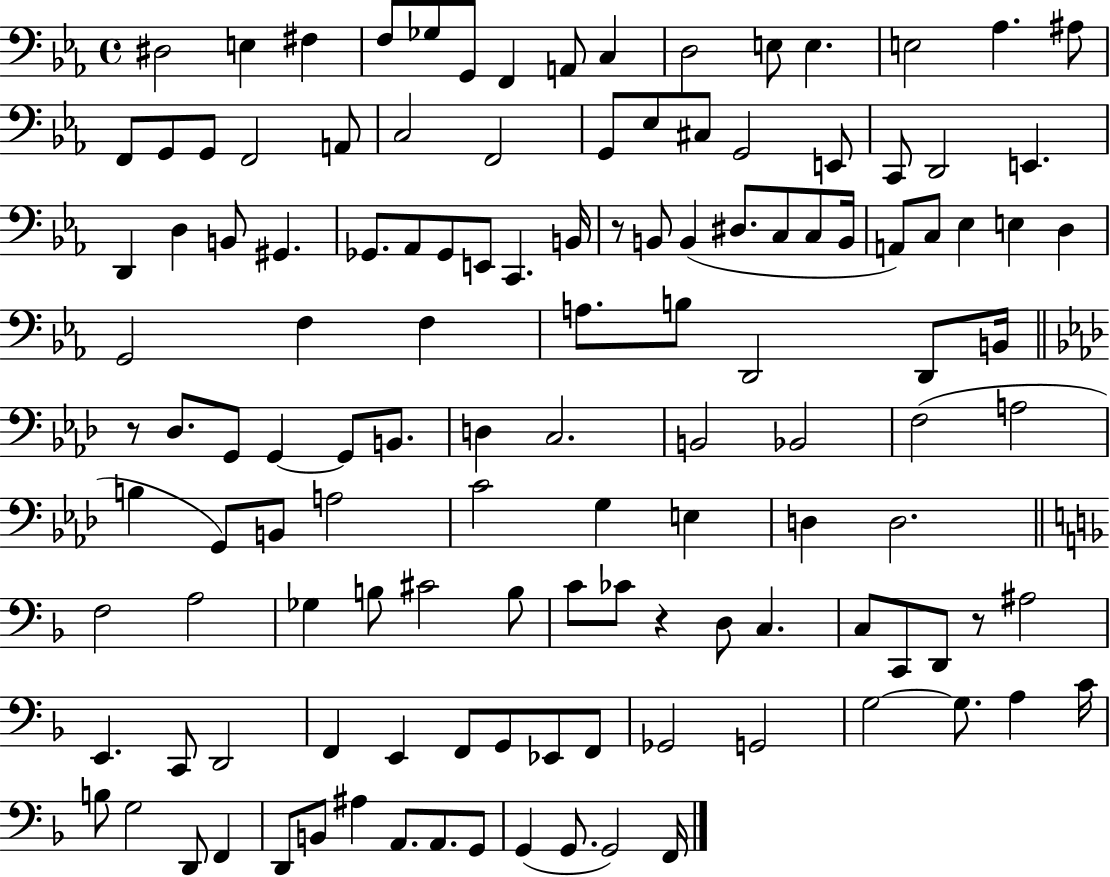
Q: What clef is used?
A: bass